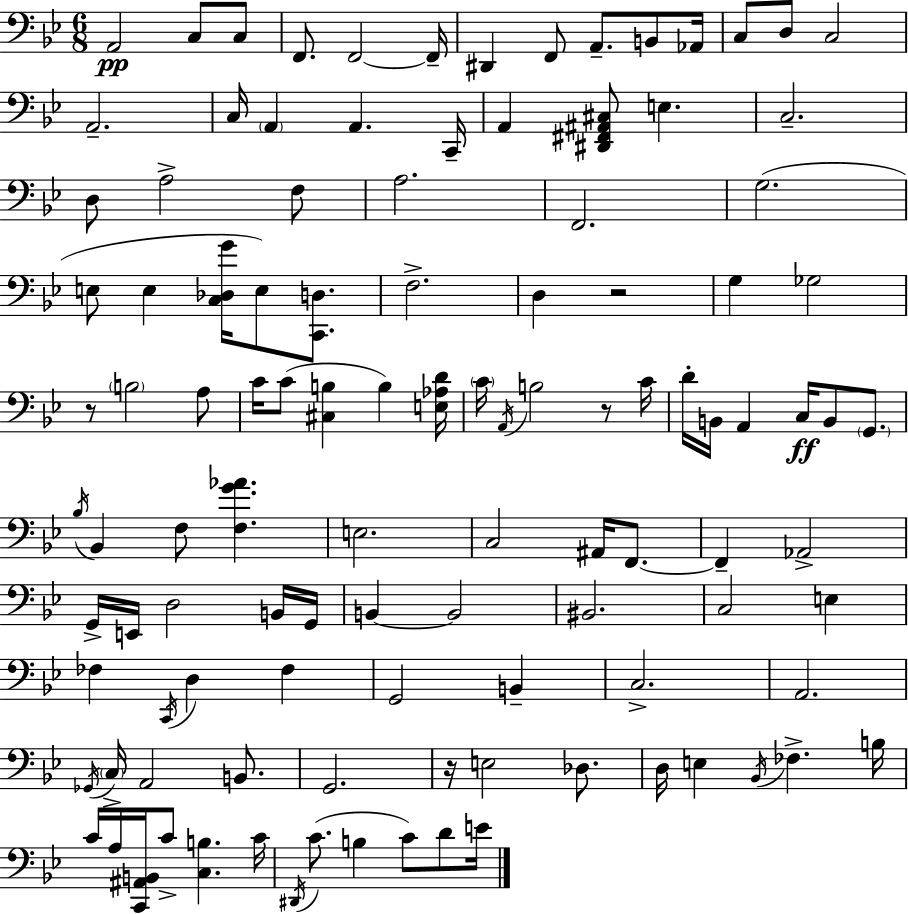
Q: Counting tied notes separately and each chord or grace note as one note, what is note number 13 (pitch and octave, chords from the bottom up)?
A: D3